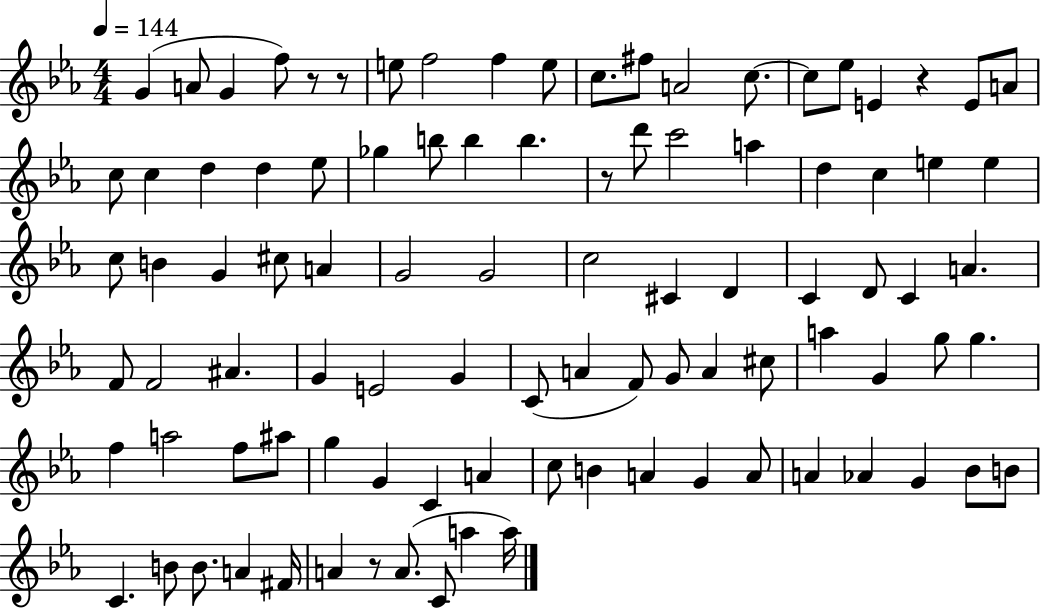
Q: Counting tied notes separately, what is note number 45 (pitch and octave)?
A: D4